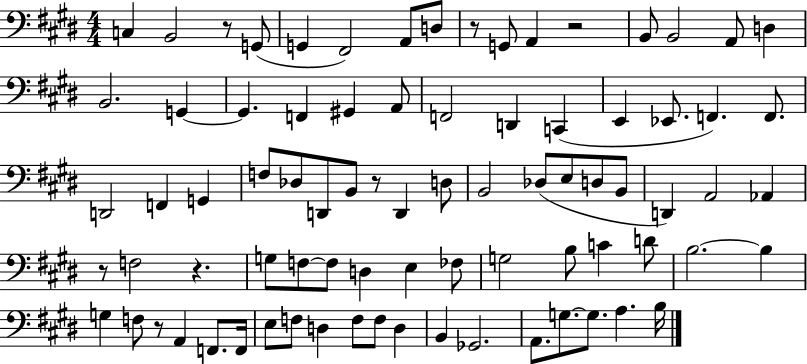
C3/q B2/h R/e G2/e G2/q F#2/h A2/e D3/e R/e G2/e A2/q R/h B2/e B2/h A2/e D3/q B2/h. G2/q G2/q. F2/q G#2/q A2/e F2/h D2/q C2/q E2/q Eb2/e. F2/q. F2/e. D2/h F2/q G2/q F3/e Db3/e D2/e B2/e R/e D2/q D3/e B2/h Db3/e E3/e D3/e B2/e D2/q A2/h Ab2/q R/e F3/h R/q. G3/e F3/e F3/e D3/q E3/q Fb3/e G3/h B3/e C4/q D4/e B3/h. B3/q G3/q F3/e R/e A2/q F2/e. F2/s E3/e F3/e D3/q F3/e F3/e D3/q B2/q Gb2/h. A2/e. G3/e. G3/e. A3/q. B3/s